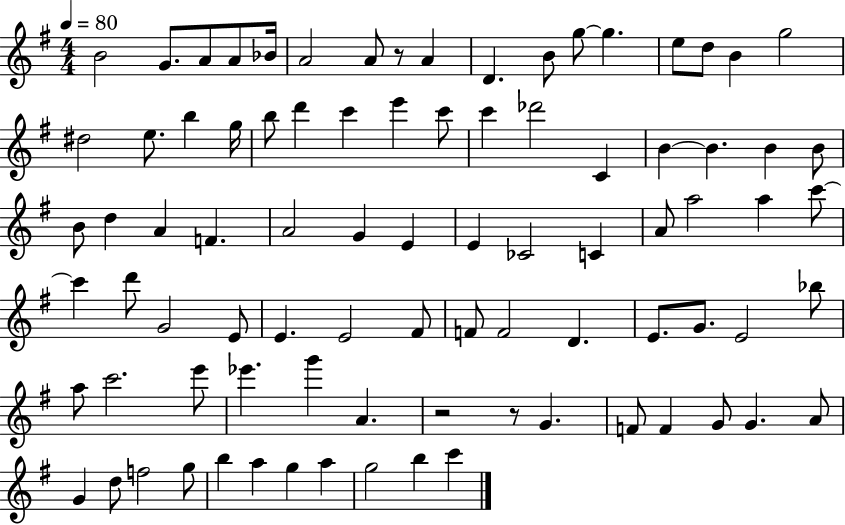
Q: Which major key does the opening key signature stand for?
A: G major